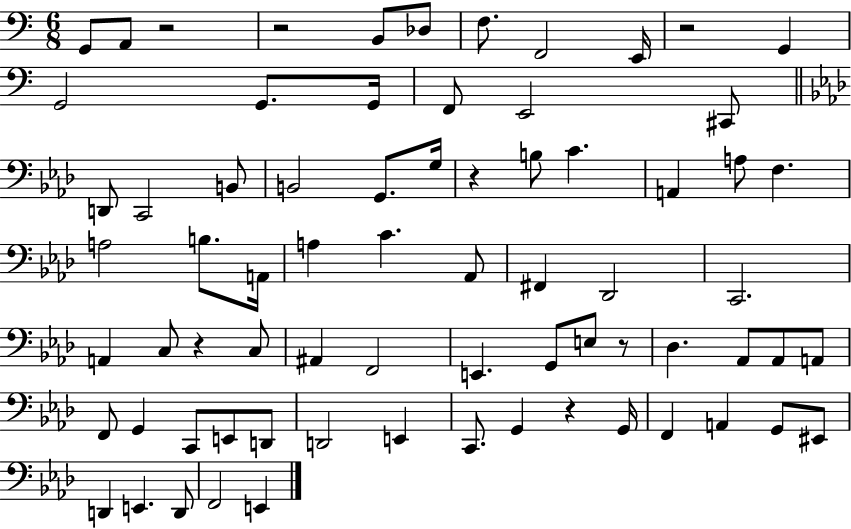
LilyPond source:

{
  \clef bass
  \numericTimeSignature
  \time 6/8
  \key c \major
  g,8 a,8 r2 | r2 b,8 des8 | f8. f,2 e,16 | r2 g,4 | \break g,2 g,8. g,16 | f,8 e,2 cis,8 | \bar "||" \break \key f \minor d,8 c,2 b,8 | b,2 g,8. g16 | r4 b8 c'4. | a,4 a8 f4. | \break a2 b8. a,16 | a4 c'4. aes,8 | fis,4 des,2 | c,2. | \break a,4 c8 r4 c8 | ais,4 f,2 | e,4. g,8 e8 r8 | des4. aes,8 aes,8 a,8 | \break f,8 g,4 c,8 e,8 d,8 | d,2 e,4 | c,8. g,4 r4 g,16 | f,4 a,4 g,8 eis,8 | \break d,4 e,4. d,8 | f,2 e,4 | \bar "|."
}